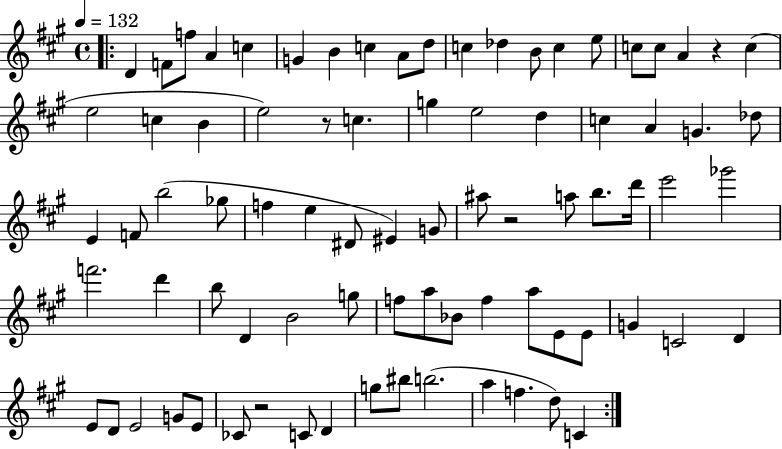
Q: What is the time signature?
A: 4/4